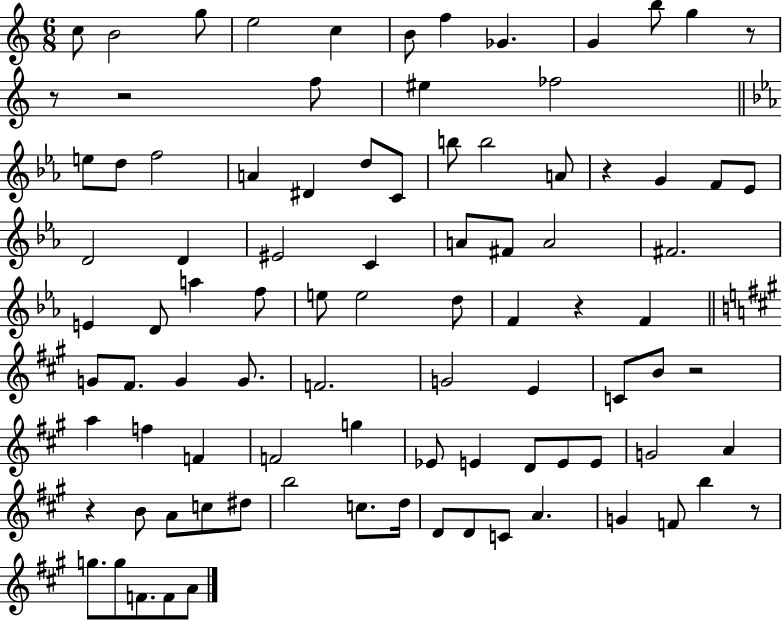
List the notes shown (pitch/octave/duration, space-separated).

C5/e B4/h G5/e E5/h C5/q B4/e F5/q Gb4/q. G4/q B5/e G5/q R/e R/e R/h F5/e E#5/q Fb5/h E5/e D5/e F5/h A4/q D#4/q D5/e C4/e B5/e B5/h A4/e R/q G4/q F4/e Eb4/e D4/h D4/q E#4/h C4/q A4/e F#4/e A4/h F#4/h. E4/q D4/e A5/q F5/e E5/e E5/h D5/e F4/q R/q F4/q G4/e F#4/e. G4/q G4/e. F4/h. G4/h E4/q C4/e B4/e R/h A5/q F5/q F4/q F4/h G5/q Eb4/e E4/q D4/e E4/e E4/e G4/h A4/q R/q B4/e A4/e C5/e D#5/e B5/h C5/e. D5/s D4/e D4/e C4/e A4/q. G4/q F4/e B5/q R/e G5/e. G5/e F4/e. F4/e A4/e